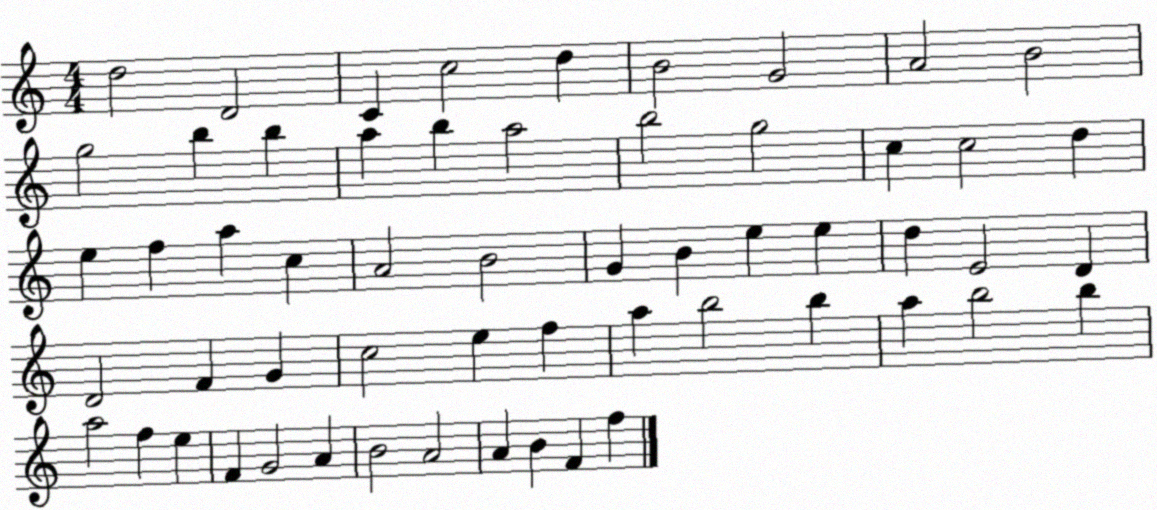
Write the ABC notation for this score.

X:1
T:
M:4/4
L:1/8
K:C
d4 D4 | C2 c4 d2 | B4 G4 | A4 B4 |
g4 b2 b2 | a2 b2 a4 | b4 g4 | c2 c4 d2 |
e2 f2 a2 c2 | A4 B4 | G2 B2 e2 e2 | d2 E4 D2 |
D4 F2 G2 | c4 e2 f2 | a2 b4 b2 | a2 b4 b2 |
a4 f2 e2 | F2 G4 A2 | B4 A4 | A2 B2 F2 f2 |]